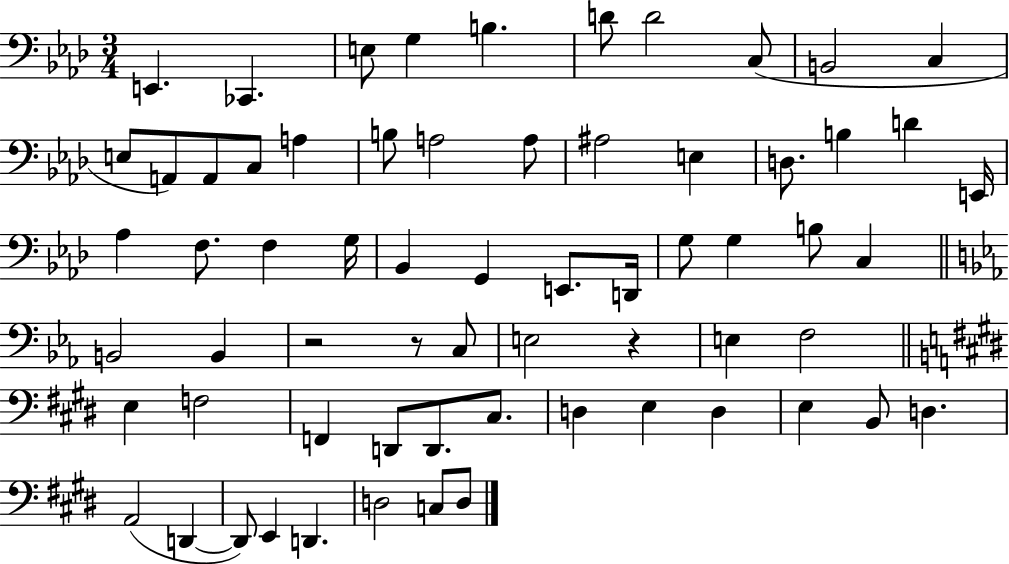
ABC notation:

X:1
T:
M:3/4
L:1/8
K:Ab clef=bass
=E,,3 _C,,3 | =E, G,2 =B,3 | =D =D4 (C, | =B,,4 C,2 |
=E, =A,,) =A,, C, =A,2 | =B, =A,4 =A, | ^A,4 =E,2 | =D,3/2 =B,2 =D2 =E,,/2 |
A,2 F,3/2 F,2 G,/2 | B,,2 G,,2 =E,,3/2 =D,,/2 | G, G,2 =B, C,2 ||
K:Cm clef=bass
=B,,4 =B,,2 | z4 z C, | =E,4 z2 | =E,2 F,4 ||
K:E clef=bass
E,2 =F,4 | =F,,2 =D,, =D,,3/2 C,3/2 | =D,2 E,2 =D,2 | E,2 B,, =D,3 |
(A,,4 =D,,2- | =D,,) E,,2 =D,,3 | =D,4 =C, =D, |]